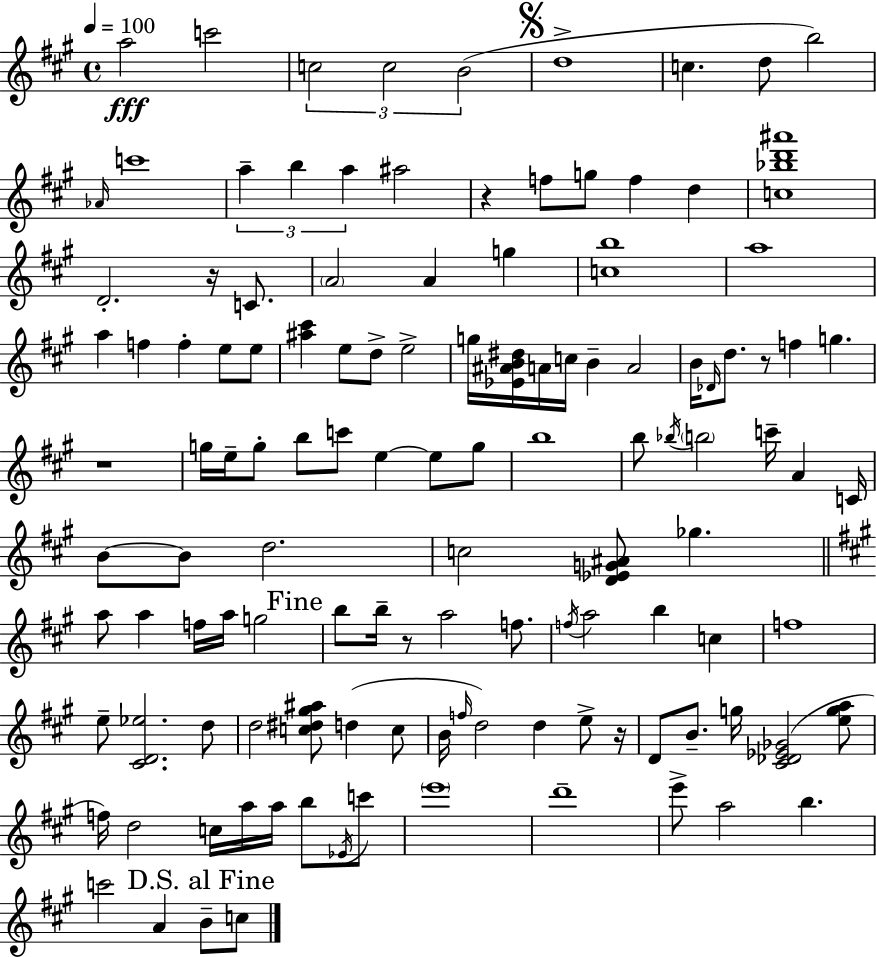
{
  \clef treble
  \time 4/4
  \defaultTimeSignature
  \key a \major
  \tempo 4 = 100
  a''2\fff c'''2 | \tuplet 3/2 { c''2 c''2 b'2( } | \mark \markup { \musicglyph "scripts.segno" } d''1-> | c''4. d''8 b''2) | \break \grace { aes'16 } c'''1 | \tuplet 3/2 { a''4-- b''4 a''4 } ais''2 | r4 f''8 g''8 f''4 d''4 | <c'' bes'' d''' ais'''>1 | \break d'2.-. r16 c'8. | \parenthesize a'2 a'4 g''4 | <c'' b''>1 | a''1 | \break a''4 f''4 f''4-. e''8 e''8 | <ais'' cis'''>4 e''8 d''8-> e''2-> | g''16 <ees' ais' b' dis''>16 a'16 c''16 b'4-- a'2 | b'16 \grace { des'16 } d''8. r8 f''4 g''4. | \break r1 | g''16 e''16-- g''8-. b''8 c'''8 e''4~ e''8 g''8 | b''1 | b''8 \acciaccatura { bes''16 } \parenthesize b''2 c'''16-- a'4 c'16 | \break b'8~ b'8 d''2. | c''2 <d' ees' g' ais'>8 ges''4. | \bar "||" \break \key a \major a''8 a''4 f''16 a''16 g''2 | \once \override Score.RehearsalMark.break-visibility = #begin-of-line-invisible \once \override Score.RehearsalMark.self-alignment-X = #RIGHT \mark "Fine" b''8 b''16-- r8 a''2 f''8. | \acciaccatura { f''16 } a''2 b''4 c''4 | f''1 | \break e''8-- <cis' d' ees''>2. d''8 | d''2 <c'' dis'' gis'' ais''>8 d''4( c''8 | b'16 \grace { f''16 }) d''2 d''4 e''8-> r16 | d'8 b'8.-- g''16 <cis' des' ees' ges'>2( <e'' g'' a''>8 | \break f''16) d''2 c''16 a''16 a''16 b''8 \acciaccatura { ees'16 } c'''8 | \parenthesize e'''1 | d'''1-- | e'''8-> a''2 b''4. | \break c'''2 a'4 b'8-- c''8 | \once \override Score.RehearsalMark.break-visibility = #begin-of-line-invisible \once \override Score.RehearsalMark.self-alignment-X = #RIGHT \mark "D.S. al Fine" \bar "|."
}